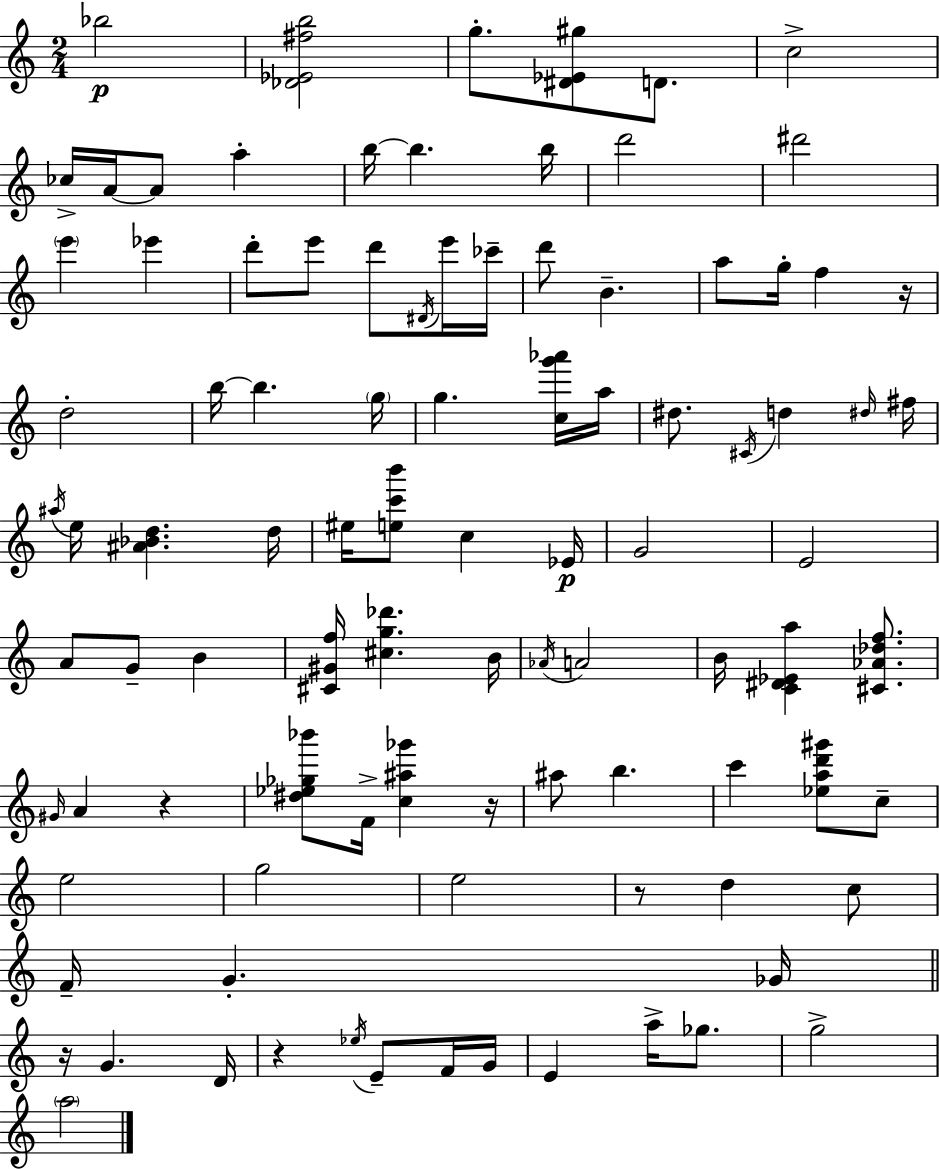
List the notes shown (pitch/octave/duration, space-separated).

Bb5/h [Db4,Eb4,F#5,B5]/h G5/e. [D#4,Eb4,G#5]/e D4/e. C5/h Cb5/s A4/s A4/e A5/q B5/s B5/q. B5/s D6/h D#6/h E6/q Eb6/q D6/e E6/e D6/e {D#4/s} E6/s Cb6/s D6/e B4/q. A5/e G5/s F5/q R/s D5/h B5/s B5/q. G5/s G5/q. [C5,G6,Ab6]/s A5/s D#5/e. {C#4/s} D5/q {D#5/s} F#5/s {A#5/s} E5/s [A#4,Bb4,D5]/q. D5/s E#5/s [E5,C6,B6]/e C5/q Eb4/s G4/h E4/h A4/e G4/e B4/q [C#4,G#4,F5]/s [C#5,G5,Db6]/q. B4/s {Ab4/s} A4/h B4/s [C4,D#4,Eb4,A5]/q [C#4,Ab4,Db5,F5]/e. {G#4/s} A4/q R/q [D#5,Eb5,Gb5,Bb6]/e F4/s [C5,A#5,Gb6]/q R/s A#5/e B5/q. C6/q [Eb5,A5,D6,G#6]/e C5/e E5/h G5/h E5/h R/e D5/q C5/e F4/s G4/q. Gb4/s R/s G4/q. D4/s R/q {Eb5/s} E4/e F4/s G4/s E4/q A5/s Gb5/e. G5/h A5/h